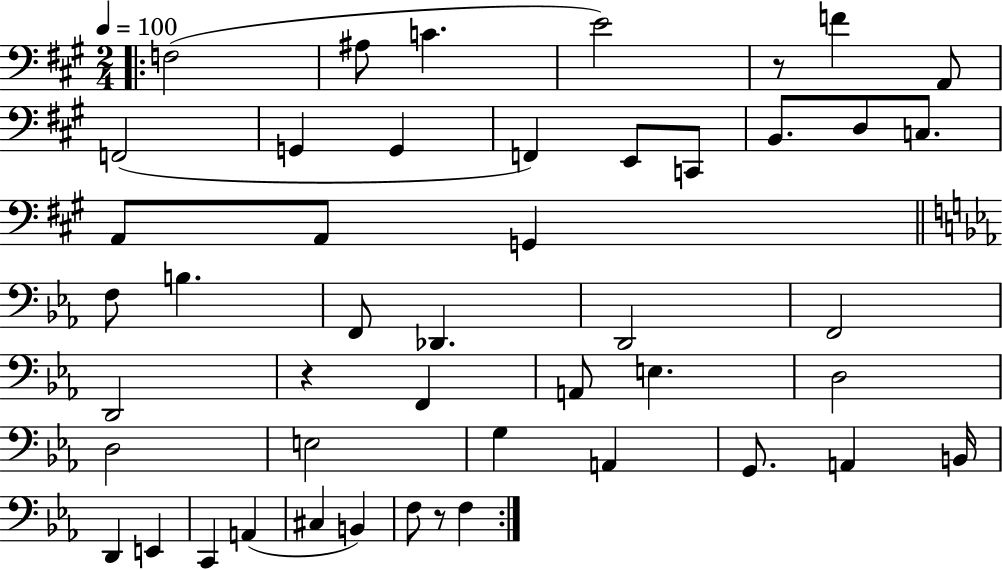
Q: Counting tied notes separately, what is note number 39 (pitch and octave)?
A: C2